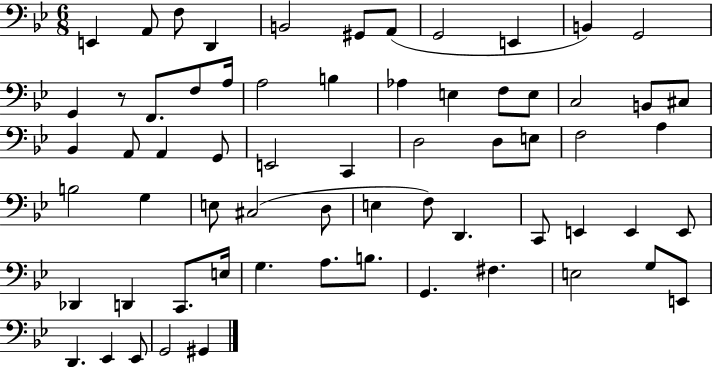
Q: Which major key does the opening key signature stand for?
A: Bb major